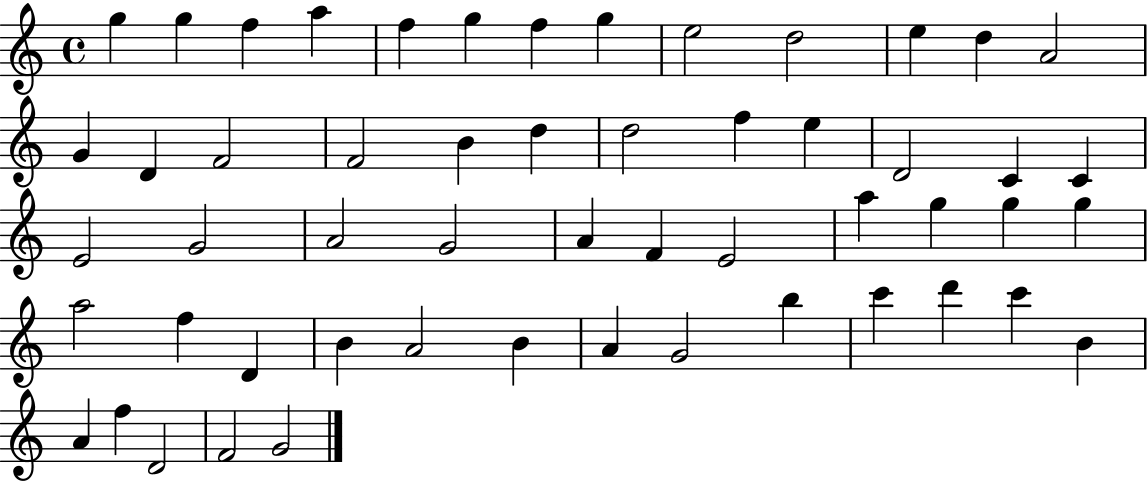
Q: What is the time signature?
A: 4/4